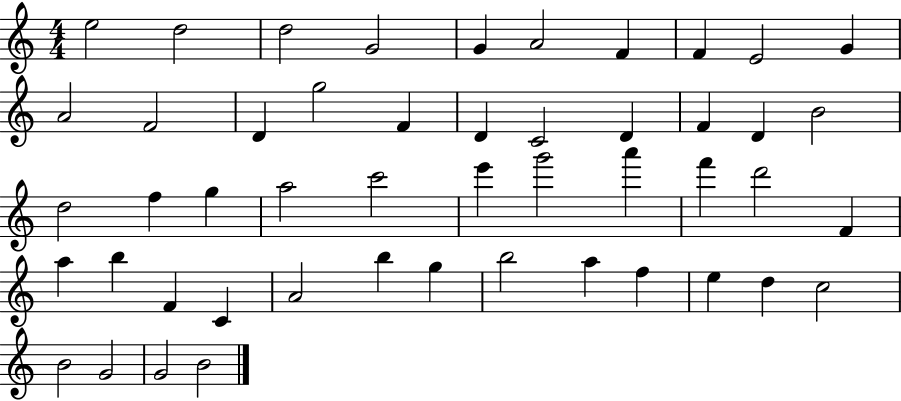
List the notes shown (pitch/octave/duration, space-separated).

E5/h D5/h D5/h G4/h G4/q A4/h F4/q F4/q E4/h G4/q A4/h F4/h D4/q G5/h F4/q D4/q C4/h D4/q F4/q D4/q B4/h D5/h F5/q G5/q A5/h C6/h E6/q G6/h A6/q F6/q D6/h F4/q A5/q B5/q F4/q C4/q A4/h B5/q G5/q B5/h A5/q F5/q E5/q D5/q C5/h B4/h G4/h G4/h B4/h